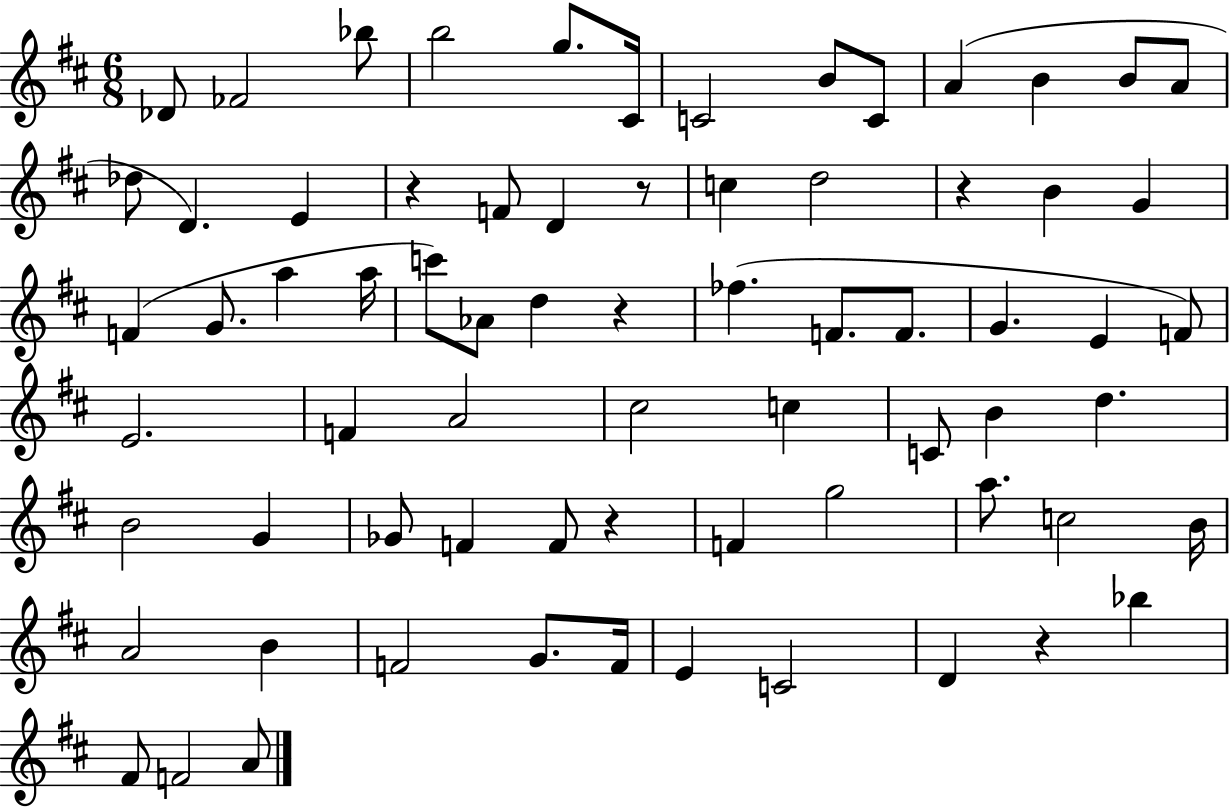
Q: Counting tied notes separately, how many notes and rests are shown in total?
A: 71